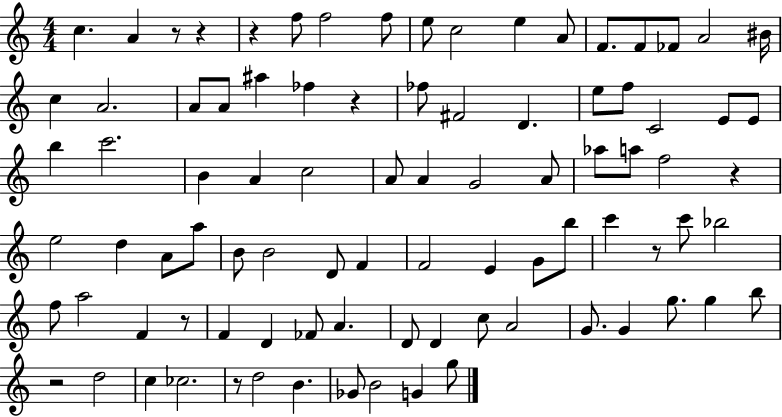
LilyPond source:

{
  \clef treble
  \numericTimeSignature
  \time 4/4
  \key c \major
  c''4. a'4 r8 r4 | r4 f''8 f''2 f''8 | e''8 c''2 e''4 a'8 | f'8. f'8 fes'8 a'2 bis'16 | \break c''4 a'2. | a'8 a'8 ais''4 fes''4 r4 | fes''8 fis'2 d'4. | e''8 f''8 c'2 e'8 e'8 | \break b''4 c'''2. | b'4 a'4 c''2 | a'8 a'4 g'2 a'8 | aes''8 a''8 f''2 r4 | \break e''2 d''4 a'8 a''8 | b'8 b'2 d'8 f'4 | f'2 e'4 g'8 b''8 | c'''4 r8 c'''8 bes''2 | \break f''8 a''2 f'4 r8 | f'4 d'4 fes'8 a'4. | d'8 d'4 c''8 a'2 | g'8. g'4 g''8. g''4 b''8 | \break r2 d''2 | c''4 ces''2. | r8 d''2 b'4. | ges'8 b'2 g'4 g''8 | \break \bar "|."
}